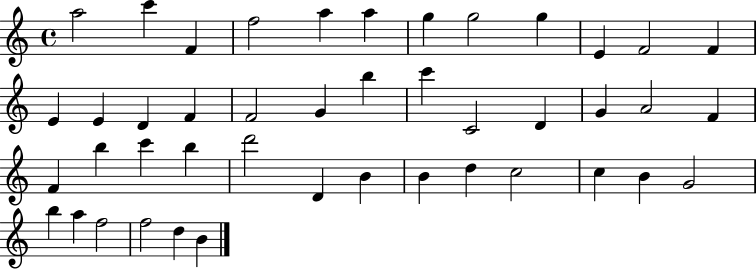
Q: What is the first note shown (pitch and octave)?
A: A5